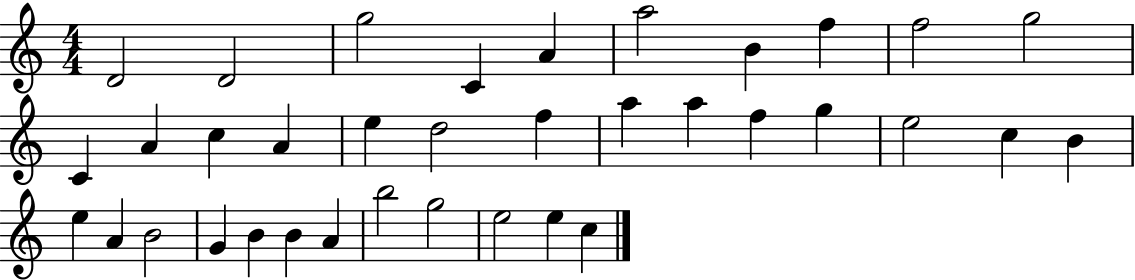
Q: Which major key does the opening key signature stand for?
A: C major